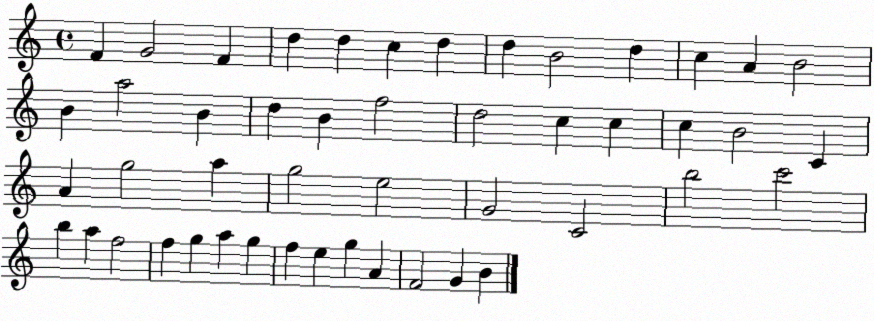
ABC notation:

X:1
T:
M:C
L:1/8
K:C
F2 G4 F2 | d2 d2 c2 d2 | d2 B4 d2 | c2 A2 B4 |
B2 a4 B2 | d2 B2 f4 | d4 c2 c2 | c2 B4 C2 |
A2 g4 a2 | g4 e4 | G4 C4 | b4 c'4 |
b2 a2 f4 | f2 g2 a2 g2 | f2 e2 g2 A2 | F4 G2 B2 |]